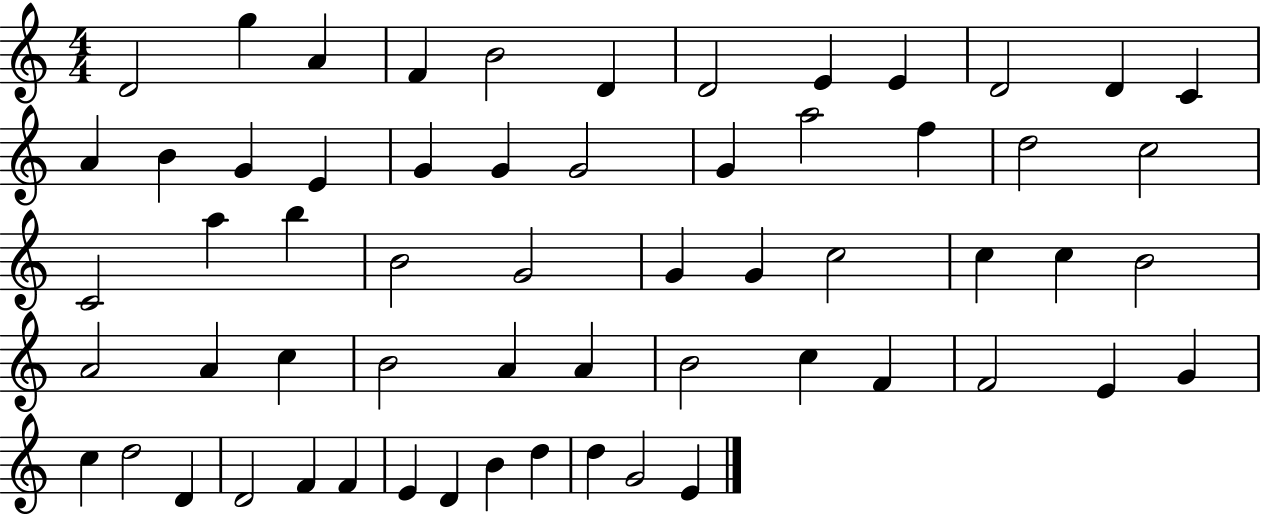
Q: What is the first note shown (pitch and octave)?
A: D4